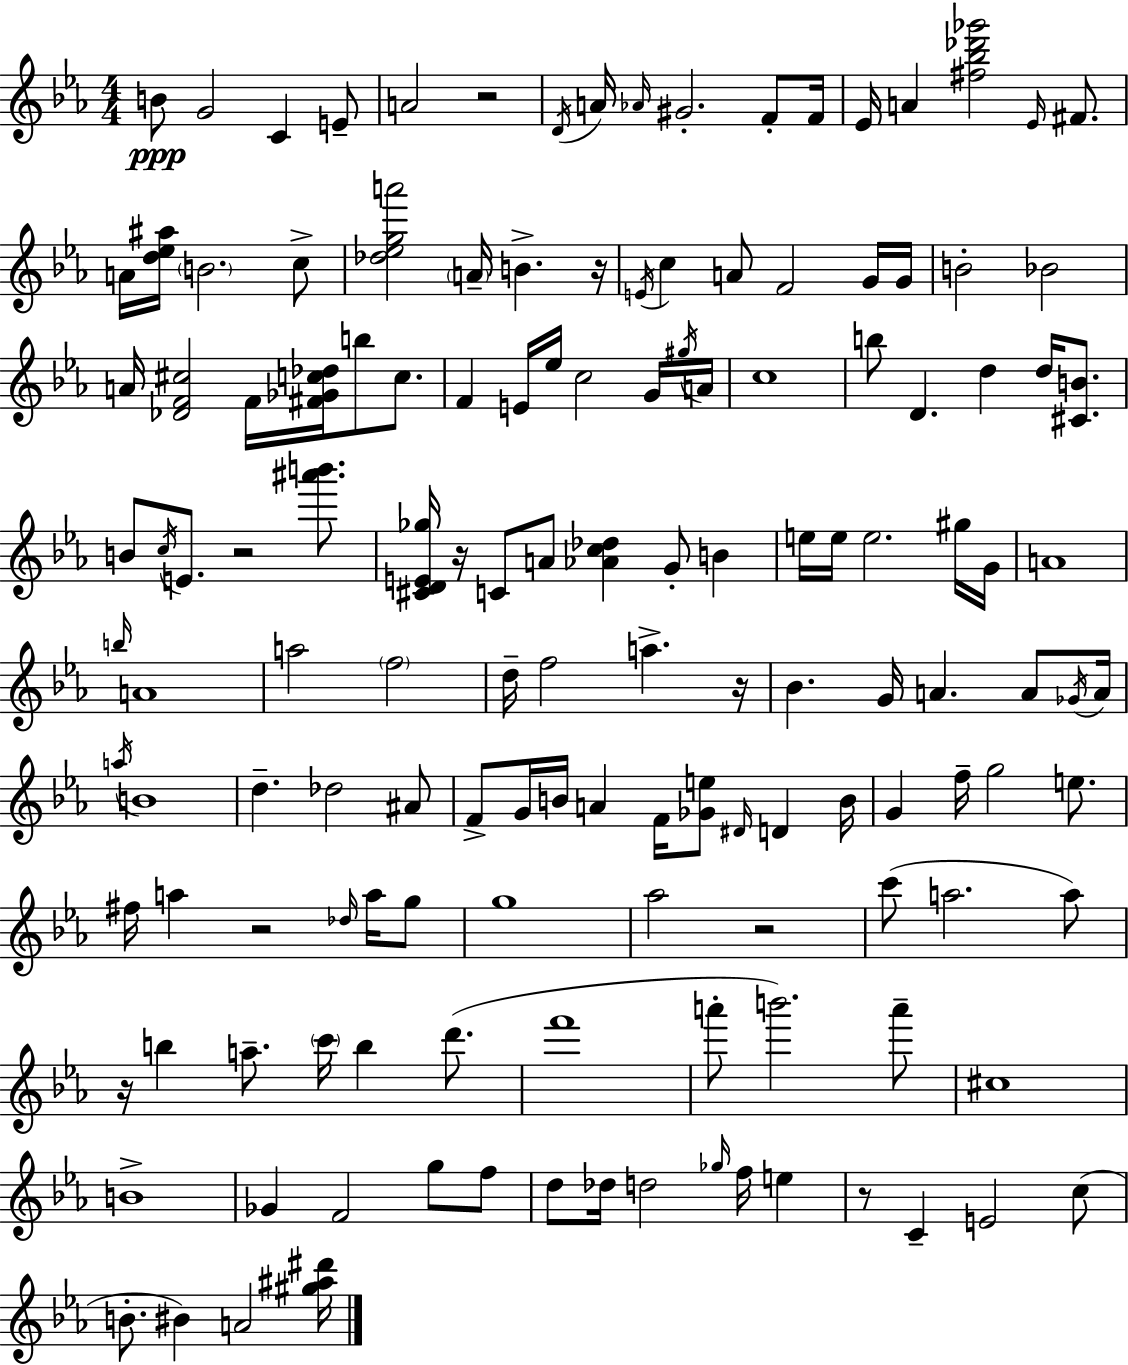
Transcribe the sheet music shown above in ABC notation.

X:1
T:
M:4/4
L:1/8
K:Eb
!ppp!=B G4 C2 !tenuto!=E | =A4 z4 | {/D/2} =A/2 {_A/2} .^G6 .F F/2 | E/2 =A2 [^fb_d'_g']4 {E/2} ^F3/2 |
=A/2 [de^a]/2 =B6 !accent!c | [_deg=a']4 !tenuto!=A/2 !accent!=B3 z/2 | {/=E/2} c2 =A F4 G/2 G/2 | .=B4 _B4 |
=A/2 [_DF^c]4 F/2 [^F_G=c_d]/2 =b =c3/2 | F2 =E/2 _e/2 c4 G/2 {/^g/2} =A/2 | c8 | =b D3 d2 d/2 [^C=B]3/2 |
=B {/c/2} =E3/2 z4 [^a'=b']3/2 | [^CD=E_g]/2 z/2 =C =A [_A=c_d]2 .=G =B2 | =e/2 =e/2 =e6 ^g/2 =G/2 | =A8 |
{=b/2} =A8 | =a4 f4 | !tenuto!d/2 f4 !accent!=a3 z/2 | B3 G/2 =A3 =A {/_G/2} =A/2 |
{/=a/2} =B8 | !tenuto!d3 _d4 ^A | !accent!F G/2 =B/2 =A2 F/2 [_G=e] {^D/2} =D2 =B/2 | G2 !tenuto!f/2 g4 =e3/2 |
^f/2 =a2 z4 {_d/2} =a/2 g | g8 | a4 z4 | (c' =a6 =a) |
z/2 =b2 !tenuto!=a3/2 c'/2 =b2 (d'3/2 | f'8 | .=a' =b'6) !tenuto!=a' | ^c8 |
!accent!=B8 | _G2 F4 =g f | d _d/2 =d4 {_g/2} f/2 =e2 | z !tenuto!C2 =E4 (c |
.=B3/2 ^B2) =A4 [^g^a^d']/2 |]